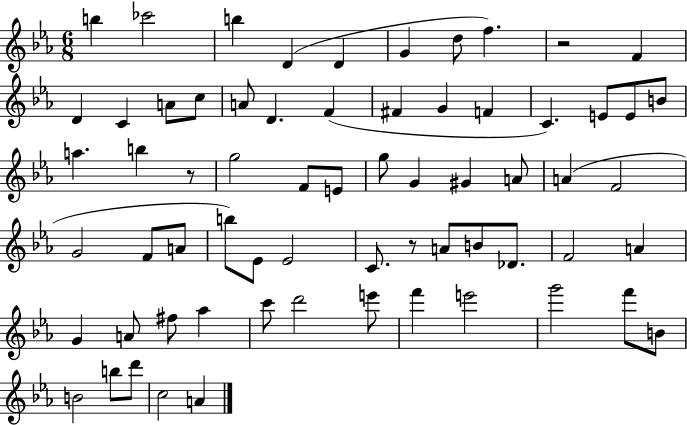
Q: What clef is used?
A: treble